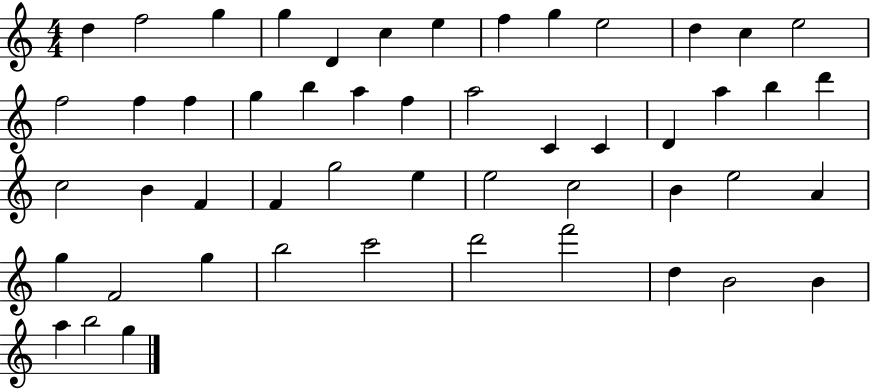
{
  \clef treble
  \numericTimeSignature
  \time 4/4
  \key c \major
  d''4 f''2 g''4 | g''4 d'4 c''4 e''4 | f''4 g''4 e''2 | d''4 c''4 e''2 | \break f''2 f''4 f''4 | g''4 b''4 a''4 f''4 | a''2 c'4 c'4 | d'4 a''4 b''4 d'''4 | \break c''2 b'4 f'4 | f'4 g''2 e''4 | e''2 c''2 | b'4 e''2 a'4 | \break g''4 f'2 g''4 | b''2 c'''2 | d'''2 f'''2 | d''4 b'2 b'4 | \break a''4 b''2 g''4 | \bar "|."
}